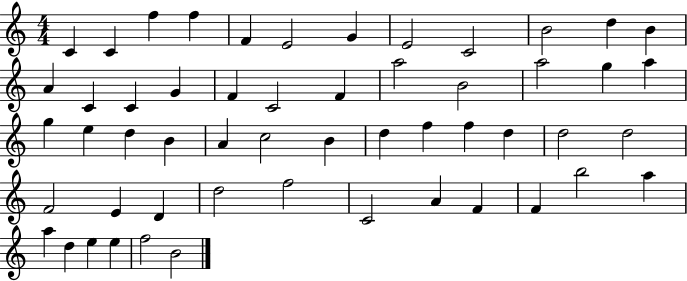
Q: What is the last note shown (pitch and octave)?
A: B4